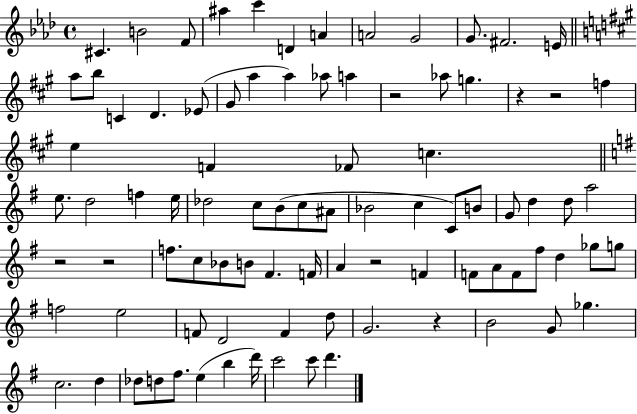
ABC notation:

X:1
T:
M:C
L:1/8
K:Ab
^C3 =B4 F | ^a2 c'2 =D2 =A2 | =A4 G4 | G3/2 ^F6 =E/2 ||
K:A
a b =C2 D3 (_E | G a2 a2) _a =a2 | z4 _a =g3 | z2 z4 =f2 |
e2 =F2 _F =c3 ||
K:Em
e3/2 d4 =f2 e/2 | _d4 c (B c ^A | _B4 c2 C) =B | G d2 d a4 |
z4 z4 | =f3/2 c _B =B ^F3 =F/2 | A2 z4 =F2 | =F A =F ^f d2 _g =g |
=f4 e4 | =F D4 =F2 d | G6 z2 | B4 G _g3 |
c6 d2 | _d =d f3/2 (e2 b2 =d'/2) | c'4 c' d'3 |]